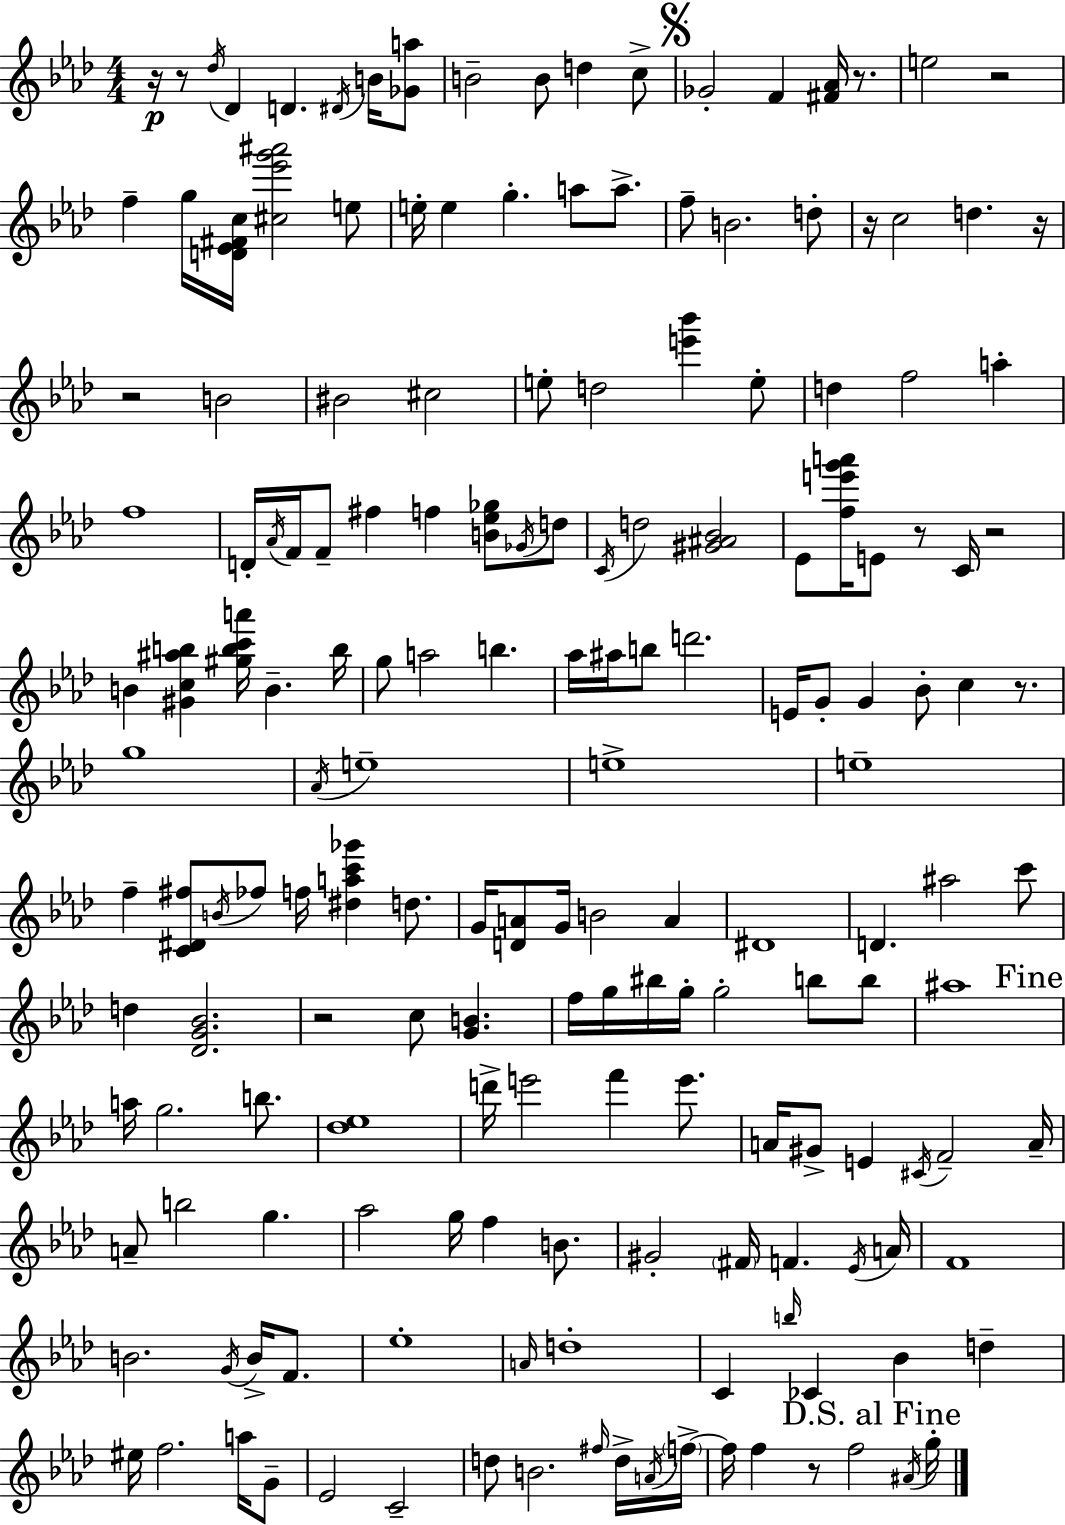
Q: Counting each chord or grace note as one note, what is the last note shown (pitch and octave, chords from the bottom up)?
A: G5